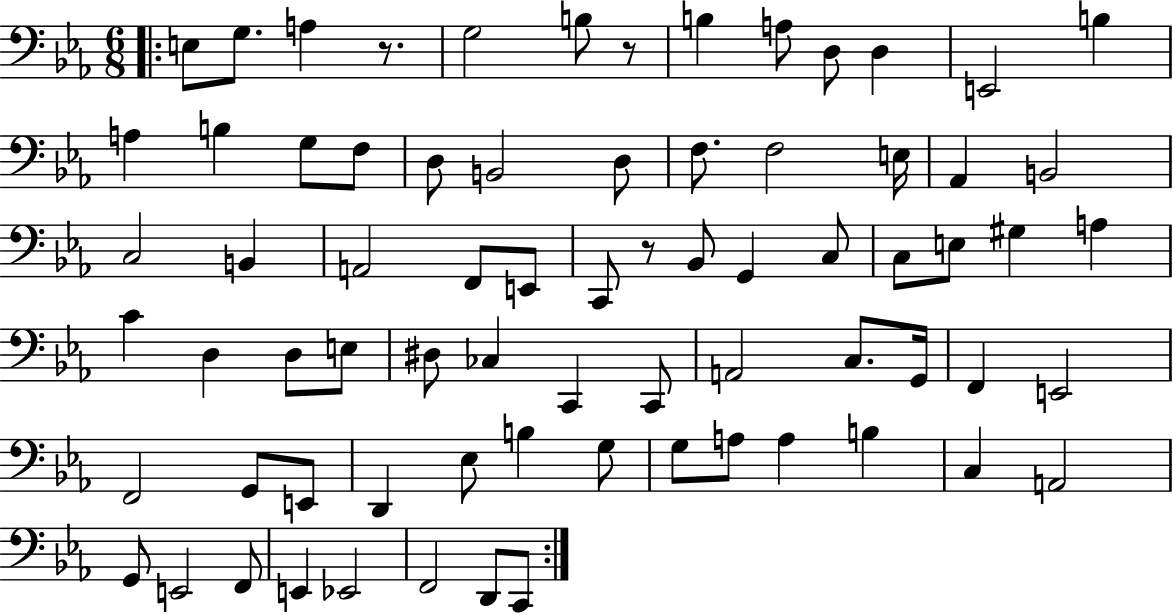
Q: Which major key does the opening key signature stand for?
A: Eb major